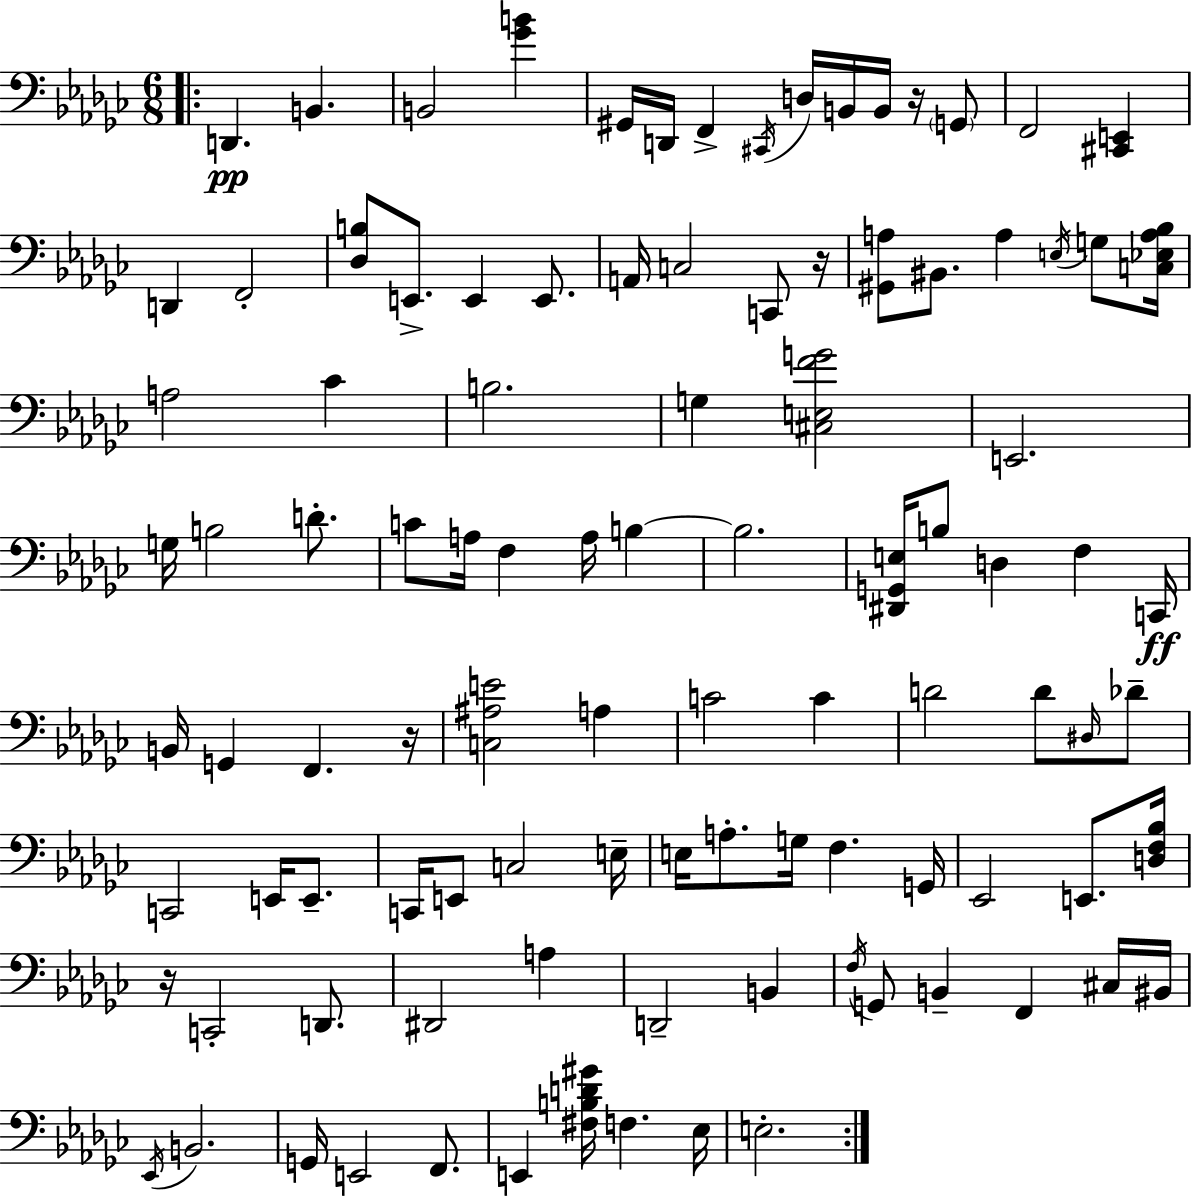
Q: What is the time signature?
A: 6/8